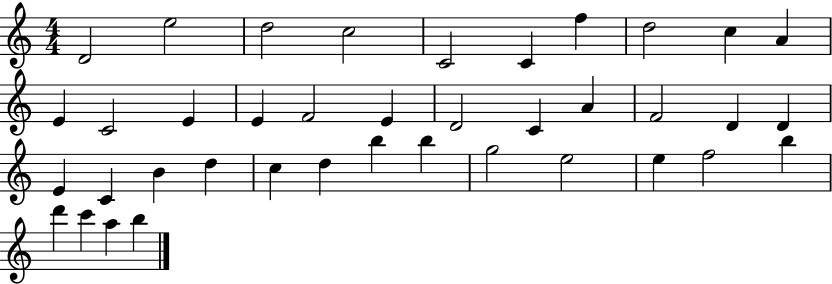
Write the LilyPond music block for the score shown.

{
  \clef treble
  \numericTimeSignature
  \time 4/4
  \key c \major
  d'2 e''2 | d''2 c''2 | c'2 c'4 f''4 | d''2 c''4 a'4 | \break e'4 c'2 e'4 | e'4 f'2 e'4 | d'2 c'4 a'4 | f'2 d'4 d'4 | \break e'4 c'4 b'4 d''4 | c''4 d''4 b''4 b''4 | g''2 e''2 | e''4 f''2 b''4 | \break d'''4 c'''4 a''4 b''4 | \bar "|."
}